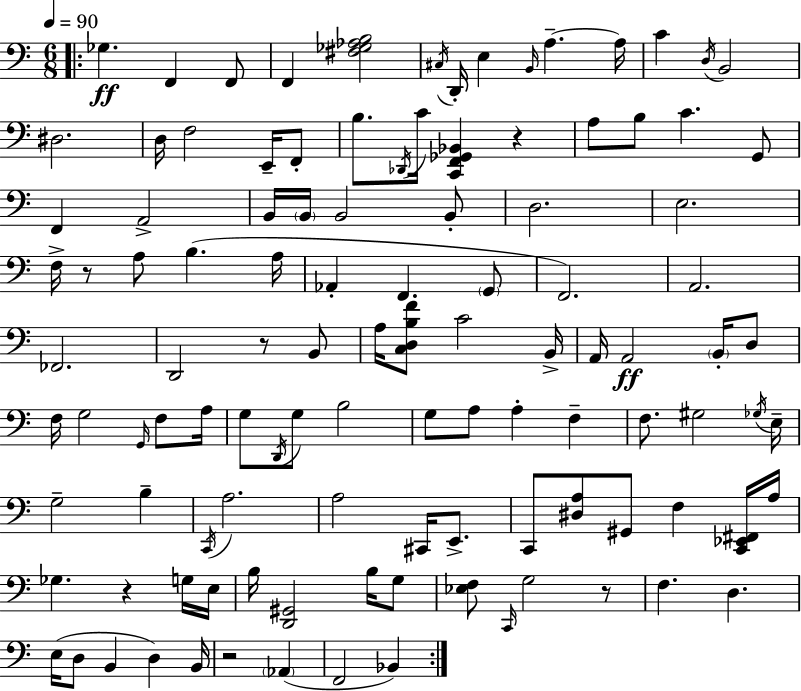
X:1
T:
M:6/8
L:1/8
Q:1/4=90
K:Am clef=bass
|: !ff!_G,3 F,,2 F,, | F,,2 [^F,_G,_A,B,]4 | {/^C,/2} .D,,/2 E,2 {B,,/2} !tenuto!A,3- A,/2 | C2 {/D,/2} B,,4 |
^D,6 | D,/2 F,4 !tenuto!E,,/2 .F,, | B,3/2 {/_D,,/2} C/2 [C,,F,,_G,,_B,,]2 z2 | A, B, C3 G,, |
F,,2 !accent!A,,4 | B,,/2 B,,/2 B,,4 .B,, | D,6 | E,6 |
!accent!F,/2 z A, (B,3 A,/2 | ._A,,2 F,,3 G,, | F,,6) | A,,6 |
_F,,6 | D,,4 z B,, | A,/2 [C,D,B,F] C4 !accent!B,,/2 | A,,/2 !ff!A,,4 .B,,/2 D, |
F,/2 G,4 {G,,/2} F, A,/2 | G, {/D,,/2} G, B,4 | G, A, .A,2 !tenuto!F,2 | F,3/2 ^G,4 {/_G,/2} !tenuto!E,/2 |
!tenuto!G,4 !tenuto!B,2 | {/C,,/2} A,6 | A,4 ^C,,/2 !accent!E,,3/2 | C,, [^D,A,] ^G,, F,2 [C,,_E,,^F,,]/2 A,/2 |
_G,3 z2 =G,/2 E,/2 | B,/2 [D,,^G,,]4 B,/2 =G, | [_E,F,] {C,,/2} G,4 z | F,3 D,3 |
(E,/2 D, B,,2 D,2) B,,/2 | z4 (_A,,2 | F,,4 _B,,2) :|